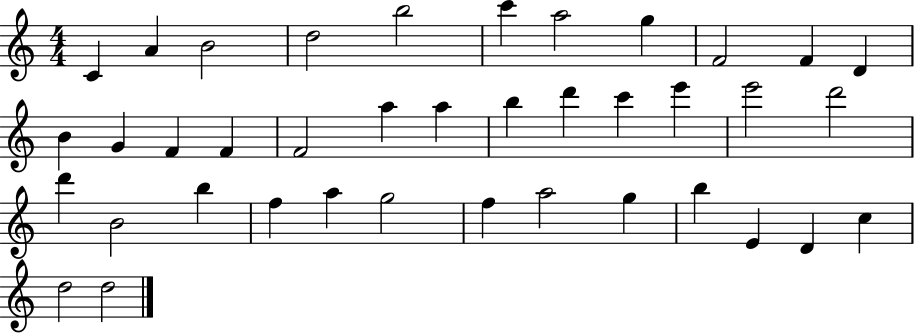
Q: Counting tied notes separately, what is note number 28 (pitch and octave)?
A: F5